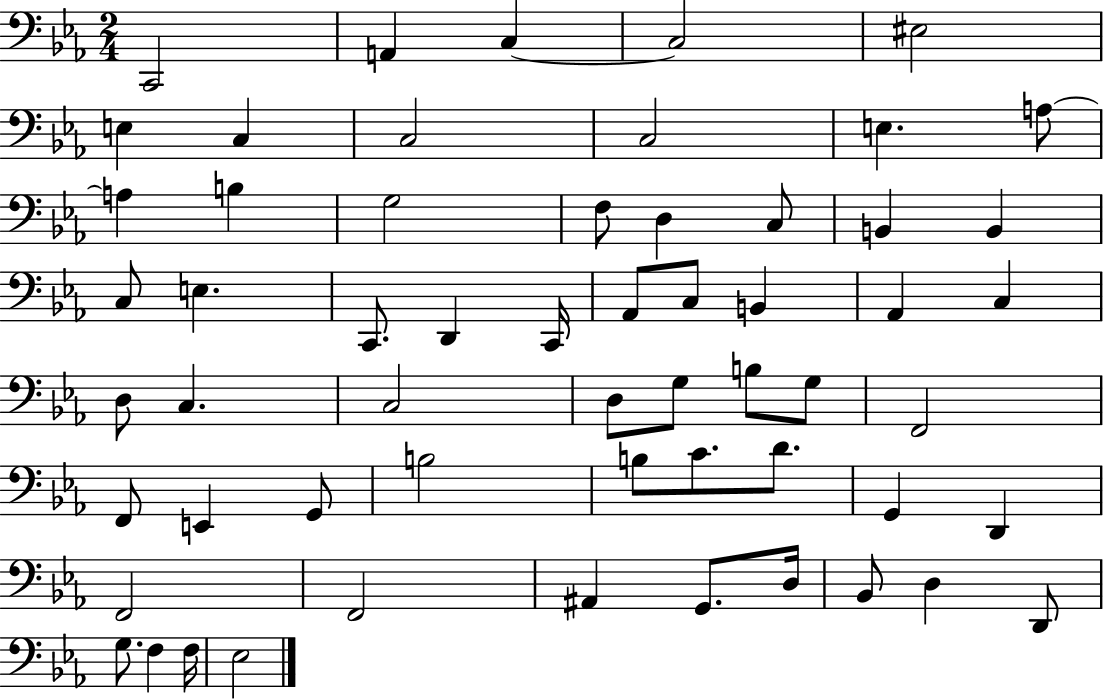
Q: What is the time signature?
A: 2/4